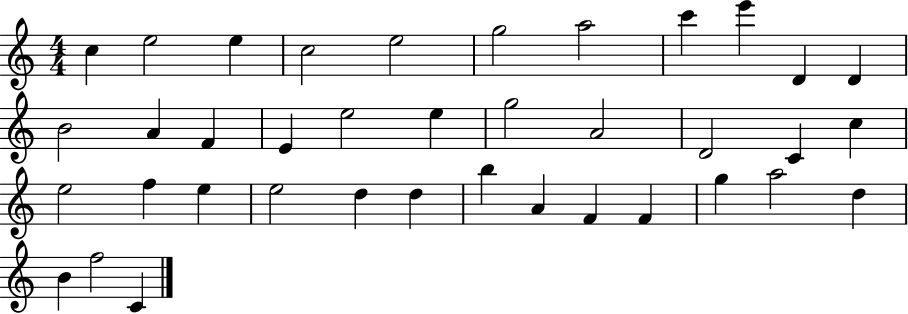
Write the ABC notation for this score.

X:1
T:
M:4/4
L:1/8
K:C
c2 e4 e2 | c4 e4 | g4 a4 | c'2 e'2 D2 D2 |
B4 A2 F2 | E2 e4 e2 | g4 A4 | D4 C2 c2 |
e4 f2 e2 | e4 d2 d2 | b2 A2 F2 F2 | g2 a4 d2 |
B2 f4 C2 |]